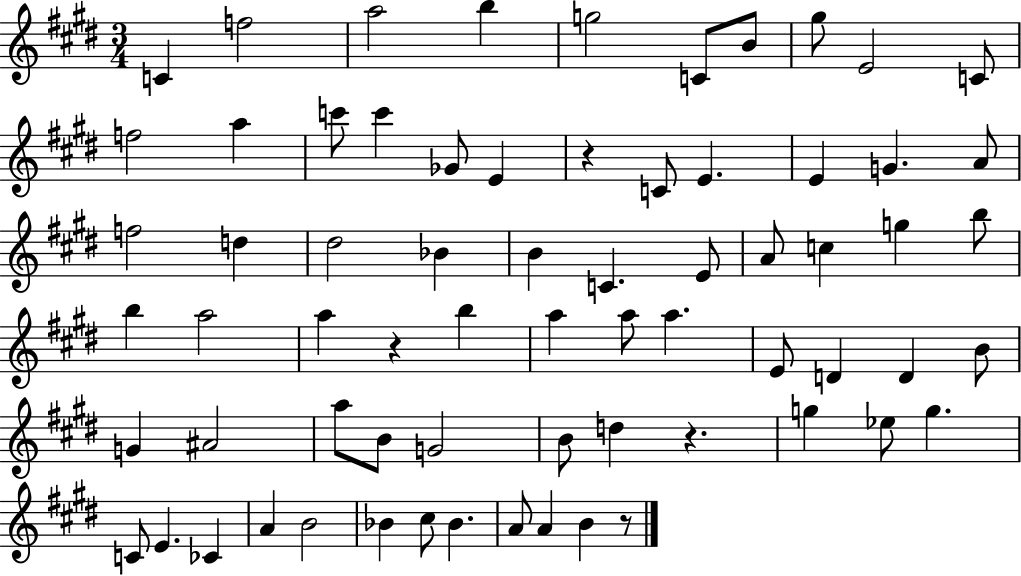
C4/q F5/h A5/h B5/q G5/h C4/e B4/e G#5/e E4/h C4/e F5/h A5/q C6/e C6/q Gb4/e E4/q R/q C4/e E4/q. E4/q G4/q. A4/e F5/h D5/q D#5/h Bb4/q B4/q C4/q. E4/e A4/e C5/q G5/q B5/e B5/q A5/h A5/q R/q B5/q A5/q A5/e A5/q. E4/e D4/q D4/q B4/e G4/q A#4/h A5/e B4/e G4/h B4/e D5/q R/q. G5/q Eb5/e G5/q. C4/e E4/q. Cb4/q A4/q B4/h Bb4/q C#5/e Bb4/q. A4/e A4/q B4/q R/e